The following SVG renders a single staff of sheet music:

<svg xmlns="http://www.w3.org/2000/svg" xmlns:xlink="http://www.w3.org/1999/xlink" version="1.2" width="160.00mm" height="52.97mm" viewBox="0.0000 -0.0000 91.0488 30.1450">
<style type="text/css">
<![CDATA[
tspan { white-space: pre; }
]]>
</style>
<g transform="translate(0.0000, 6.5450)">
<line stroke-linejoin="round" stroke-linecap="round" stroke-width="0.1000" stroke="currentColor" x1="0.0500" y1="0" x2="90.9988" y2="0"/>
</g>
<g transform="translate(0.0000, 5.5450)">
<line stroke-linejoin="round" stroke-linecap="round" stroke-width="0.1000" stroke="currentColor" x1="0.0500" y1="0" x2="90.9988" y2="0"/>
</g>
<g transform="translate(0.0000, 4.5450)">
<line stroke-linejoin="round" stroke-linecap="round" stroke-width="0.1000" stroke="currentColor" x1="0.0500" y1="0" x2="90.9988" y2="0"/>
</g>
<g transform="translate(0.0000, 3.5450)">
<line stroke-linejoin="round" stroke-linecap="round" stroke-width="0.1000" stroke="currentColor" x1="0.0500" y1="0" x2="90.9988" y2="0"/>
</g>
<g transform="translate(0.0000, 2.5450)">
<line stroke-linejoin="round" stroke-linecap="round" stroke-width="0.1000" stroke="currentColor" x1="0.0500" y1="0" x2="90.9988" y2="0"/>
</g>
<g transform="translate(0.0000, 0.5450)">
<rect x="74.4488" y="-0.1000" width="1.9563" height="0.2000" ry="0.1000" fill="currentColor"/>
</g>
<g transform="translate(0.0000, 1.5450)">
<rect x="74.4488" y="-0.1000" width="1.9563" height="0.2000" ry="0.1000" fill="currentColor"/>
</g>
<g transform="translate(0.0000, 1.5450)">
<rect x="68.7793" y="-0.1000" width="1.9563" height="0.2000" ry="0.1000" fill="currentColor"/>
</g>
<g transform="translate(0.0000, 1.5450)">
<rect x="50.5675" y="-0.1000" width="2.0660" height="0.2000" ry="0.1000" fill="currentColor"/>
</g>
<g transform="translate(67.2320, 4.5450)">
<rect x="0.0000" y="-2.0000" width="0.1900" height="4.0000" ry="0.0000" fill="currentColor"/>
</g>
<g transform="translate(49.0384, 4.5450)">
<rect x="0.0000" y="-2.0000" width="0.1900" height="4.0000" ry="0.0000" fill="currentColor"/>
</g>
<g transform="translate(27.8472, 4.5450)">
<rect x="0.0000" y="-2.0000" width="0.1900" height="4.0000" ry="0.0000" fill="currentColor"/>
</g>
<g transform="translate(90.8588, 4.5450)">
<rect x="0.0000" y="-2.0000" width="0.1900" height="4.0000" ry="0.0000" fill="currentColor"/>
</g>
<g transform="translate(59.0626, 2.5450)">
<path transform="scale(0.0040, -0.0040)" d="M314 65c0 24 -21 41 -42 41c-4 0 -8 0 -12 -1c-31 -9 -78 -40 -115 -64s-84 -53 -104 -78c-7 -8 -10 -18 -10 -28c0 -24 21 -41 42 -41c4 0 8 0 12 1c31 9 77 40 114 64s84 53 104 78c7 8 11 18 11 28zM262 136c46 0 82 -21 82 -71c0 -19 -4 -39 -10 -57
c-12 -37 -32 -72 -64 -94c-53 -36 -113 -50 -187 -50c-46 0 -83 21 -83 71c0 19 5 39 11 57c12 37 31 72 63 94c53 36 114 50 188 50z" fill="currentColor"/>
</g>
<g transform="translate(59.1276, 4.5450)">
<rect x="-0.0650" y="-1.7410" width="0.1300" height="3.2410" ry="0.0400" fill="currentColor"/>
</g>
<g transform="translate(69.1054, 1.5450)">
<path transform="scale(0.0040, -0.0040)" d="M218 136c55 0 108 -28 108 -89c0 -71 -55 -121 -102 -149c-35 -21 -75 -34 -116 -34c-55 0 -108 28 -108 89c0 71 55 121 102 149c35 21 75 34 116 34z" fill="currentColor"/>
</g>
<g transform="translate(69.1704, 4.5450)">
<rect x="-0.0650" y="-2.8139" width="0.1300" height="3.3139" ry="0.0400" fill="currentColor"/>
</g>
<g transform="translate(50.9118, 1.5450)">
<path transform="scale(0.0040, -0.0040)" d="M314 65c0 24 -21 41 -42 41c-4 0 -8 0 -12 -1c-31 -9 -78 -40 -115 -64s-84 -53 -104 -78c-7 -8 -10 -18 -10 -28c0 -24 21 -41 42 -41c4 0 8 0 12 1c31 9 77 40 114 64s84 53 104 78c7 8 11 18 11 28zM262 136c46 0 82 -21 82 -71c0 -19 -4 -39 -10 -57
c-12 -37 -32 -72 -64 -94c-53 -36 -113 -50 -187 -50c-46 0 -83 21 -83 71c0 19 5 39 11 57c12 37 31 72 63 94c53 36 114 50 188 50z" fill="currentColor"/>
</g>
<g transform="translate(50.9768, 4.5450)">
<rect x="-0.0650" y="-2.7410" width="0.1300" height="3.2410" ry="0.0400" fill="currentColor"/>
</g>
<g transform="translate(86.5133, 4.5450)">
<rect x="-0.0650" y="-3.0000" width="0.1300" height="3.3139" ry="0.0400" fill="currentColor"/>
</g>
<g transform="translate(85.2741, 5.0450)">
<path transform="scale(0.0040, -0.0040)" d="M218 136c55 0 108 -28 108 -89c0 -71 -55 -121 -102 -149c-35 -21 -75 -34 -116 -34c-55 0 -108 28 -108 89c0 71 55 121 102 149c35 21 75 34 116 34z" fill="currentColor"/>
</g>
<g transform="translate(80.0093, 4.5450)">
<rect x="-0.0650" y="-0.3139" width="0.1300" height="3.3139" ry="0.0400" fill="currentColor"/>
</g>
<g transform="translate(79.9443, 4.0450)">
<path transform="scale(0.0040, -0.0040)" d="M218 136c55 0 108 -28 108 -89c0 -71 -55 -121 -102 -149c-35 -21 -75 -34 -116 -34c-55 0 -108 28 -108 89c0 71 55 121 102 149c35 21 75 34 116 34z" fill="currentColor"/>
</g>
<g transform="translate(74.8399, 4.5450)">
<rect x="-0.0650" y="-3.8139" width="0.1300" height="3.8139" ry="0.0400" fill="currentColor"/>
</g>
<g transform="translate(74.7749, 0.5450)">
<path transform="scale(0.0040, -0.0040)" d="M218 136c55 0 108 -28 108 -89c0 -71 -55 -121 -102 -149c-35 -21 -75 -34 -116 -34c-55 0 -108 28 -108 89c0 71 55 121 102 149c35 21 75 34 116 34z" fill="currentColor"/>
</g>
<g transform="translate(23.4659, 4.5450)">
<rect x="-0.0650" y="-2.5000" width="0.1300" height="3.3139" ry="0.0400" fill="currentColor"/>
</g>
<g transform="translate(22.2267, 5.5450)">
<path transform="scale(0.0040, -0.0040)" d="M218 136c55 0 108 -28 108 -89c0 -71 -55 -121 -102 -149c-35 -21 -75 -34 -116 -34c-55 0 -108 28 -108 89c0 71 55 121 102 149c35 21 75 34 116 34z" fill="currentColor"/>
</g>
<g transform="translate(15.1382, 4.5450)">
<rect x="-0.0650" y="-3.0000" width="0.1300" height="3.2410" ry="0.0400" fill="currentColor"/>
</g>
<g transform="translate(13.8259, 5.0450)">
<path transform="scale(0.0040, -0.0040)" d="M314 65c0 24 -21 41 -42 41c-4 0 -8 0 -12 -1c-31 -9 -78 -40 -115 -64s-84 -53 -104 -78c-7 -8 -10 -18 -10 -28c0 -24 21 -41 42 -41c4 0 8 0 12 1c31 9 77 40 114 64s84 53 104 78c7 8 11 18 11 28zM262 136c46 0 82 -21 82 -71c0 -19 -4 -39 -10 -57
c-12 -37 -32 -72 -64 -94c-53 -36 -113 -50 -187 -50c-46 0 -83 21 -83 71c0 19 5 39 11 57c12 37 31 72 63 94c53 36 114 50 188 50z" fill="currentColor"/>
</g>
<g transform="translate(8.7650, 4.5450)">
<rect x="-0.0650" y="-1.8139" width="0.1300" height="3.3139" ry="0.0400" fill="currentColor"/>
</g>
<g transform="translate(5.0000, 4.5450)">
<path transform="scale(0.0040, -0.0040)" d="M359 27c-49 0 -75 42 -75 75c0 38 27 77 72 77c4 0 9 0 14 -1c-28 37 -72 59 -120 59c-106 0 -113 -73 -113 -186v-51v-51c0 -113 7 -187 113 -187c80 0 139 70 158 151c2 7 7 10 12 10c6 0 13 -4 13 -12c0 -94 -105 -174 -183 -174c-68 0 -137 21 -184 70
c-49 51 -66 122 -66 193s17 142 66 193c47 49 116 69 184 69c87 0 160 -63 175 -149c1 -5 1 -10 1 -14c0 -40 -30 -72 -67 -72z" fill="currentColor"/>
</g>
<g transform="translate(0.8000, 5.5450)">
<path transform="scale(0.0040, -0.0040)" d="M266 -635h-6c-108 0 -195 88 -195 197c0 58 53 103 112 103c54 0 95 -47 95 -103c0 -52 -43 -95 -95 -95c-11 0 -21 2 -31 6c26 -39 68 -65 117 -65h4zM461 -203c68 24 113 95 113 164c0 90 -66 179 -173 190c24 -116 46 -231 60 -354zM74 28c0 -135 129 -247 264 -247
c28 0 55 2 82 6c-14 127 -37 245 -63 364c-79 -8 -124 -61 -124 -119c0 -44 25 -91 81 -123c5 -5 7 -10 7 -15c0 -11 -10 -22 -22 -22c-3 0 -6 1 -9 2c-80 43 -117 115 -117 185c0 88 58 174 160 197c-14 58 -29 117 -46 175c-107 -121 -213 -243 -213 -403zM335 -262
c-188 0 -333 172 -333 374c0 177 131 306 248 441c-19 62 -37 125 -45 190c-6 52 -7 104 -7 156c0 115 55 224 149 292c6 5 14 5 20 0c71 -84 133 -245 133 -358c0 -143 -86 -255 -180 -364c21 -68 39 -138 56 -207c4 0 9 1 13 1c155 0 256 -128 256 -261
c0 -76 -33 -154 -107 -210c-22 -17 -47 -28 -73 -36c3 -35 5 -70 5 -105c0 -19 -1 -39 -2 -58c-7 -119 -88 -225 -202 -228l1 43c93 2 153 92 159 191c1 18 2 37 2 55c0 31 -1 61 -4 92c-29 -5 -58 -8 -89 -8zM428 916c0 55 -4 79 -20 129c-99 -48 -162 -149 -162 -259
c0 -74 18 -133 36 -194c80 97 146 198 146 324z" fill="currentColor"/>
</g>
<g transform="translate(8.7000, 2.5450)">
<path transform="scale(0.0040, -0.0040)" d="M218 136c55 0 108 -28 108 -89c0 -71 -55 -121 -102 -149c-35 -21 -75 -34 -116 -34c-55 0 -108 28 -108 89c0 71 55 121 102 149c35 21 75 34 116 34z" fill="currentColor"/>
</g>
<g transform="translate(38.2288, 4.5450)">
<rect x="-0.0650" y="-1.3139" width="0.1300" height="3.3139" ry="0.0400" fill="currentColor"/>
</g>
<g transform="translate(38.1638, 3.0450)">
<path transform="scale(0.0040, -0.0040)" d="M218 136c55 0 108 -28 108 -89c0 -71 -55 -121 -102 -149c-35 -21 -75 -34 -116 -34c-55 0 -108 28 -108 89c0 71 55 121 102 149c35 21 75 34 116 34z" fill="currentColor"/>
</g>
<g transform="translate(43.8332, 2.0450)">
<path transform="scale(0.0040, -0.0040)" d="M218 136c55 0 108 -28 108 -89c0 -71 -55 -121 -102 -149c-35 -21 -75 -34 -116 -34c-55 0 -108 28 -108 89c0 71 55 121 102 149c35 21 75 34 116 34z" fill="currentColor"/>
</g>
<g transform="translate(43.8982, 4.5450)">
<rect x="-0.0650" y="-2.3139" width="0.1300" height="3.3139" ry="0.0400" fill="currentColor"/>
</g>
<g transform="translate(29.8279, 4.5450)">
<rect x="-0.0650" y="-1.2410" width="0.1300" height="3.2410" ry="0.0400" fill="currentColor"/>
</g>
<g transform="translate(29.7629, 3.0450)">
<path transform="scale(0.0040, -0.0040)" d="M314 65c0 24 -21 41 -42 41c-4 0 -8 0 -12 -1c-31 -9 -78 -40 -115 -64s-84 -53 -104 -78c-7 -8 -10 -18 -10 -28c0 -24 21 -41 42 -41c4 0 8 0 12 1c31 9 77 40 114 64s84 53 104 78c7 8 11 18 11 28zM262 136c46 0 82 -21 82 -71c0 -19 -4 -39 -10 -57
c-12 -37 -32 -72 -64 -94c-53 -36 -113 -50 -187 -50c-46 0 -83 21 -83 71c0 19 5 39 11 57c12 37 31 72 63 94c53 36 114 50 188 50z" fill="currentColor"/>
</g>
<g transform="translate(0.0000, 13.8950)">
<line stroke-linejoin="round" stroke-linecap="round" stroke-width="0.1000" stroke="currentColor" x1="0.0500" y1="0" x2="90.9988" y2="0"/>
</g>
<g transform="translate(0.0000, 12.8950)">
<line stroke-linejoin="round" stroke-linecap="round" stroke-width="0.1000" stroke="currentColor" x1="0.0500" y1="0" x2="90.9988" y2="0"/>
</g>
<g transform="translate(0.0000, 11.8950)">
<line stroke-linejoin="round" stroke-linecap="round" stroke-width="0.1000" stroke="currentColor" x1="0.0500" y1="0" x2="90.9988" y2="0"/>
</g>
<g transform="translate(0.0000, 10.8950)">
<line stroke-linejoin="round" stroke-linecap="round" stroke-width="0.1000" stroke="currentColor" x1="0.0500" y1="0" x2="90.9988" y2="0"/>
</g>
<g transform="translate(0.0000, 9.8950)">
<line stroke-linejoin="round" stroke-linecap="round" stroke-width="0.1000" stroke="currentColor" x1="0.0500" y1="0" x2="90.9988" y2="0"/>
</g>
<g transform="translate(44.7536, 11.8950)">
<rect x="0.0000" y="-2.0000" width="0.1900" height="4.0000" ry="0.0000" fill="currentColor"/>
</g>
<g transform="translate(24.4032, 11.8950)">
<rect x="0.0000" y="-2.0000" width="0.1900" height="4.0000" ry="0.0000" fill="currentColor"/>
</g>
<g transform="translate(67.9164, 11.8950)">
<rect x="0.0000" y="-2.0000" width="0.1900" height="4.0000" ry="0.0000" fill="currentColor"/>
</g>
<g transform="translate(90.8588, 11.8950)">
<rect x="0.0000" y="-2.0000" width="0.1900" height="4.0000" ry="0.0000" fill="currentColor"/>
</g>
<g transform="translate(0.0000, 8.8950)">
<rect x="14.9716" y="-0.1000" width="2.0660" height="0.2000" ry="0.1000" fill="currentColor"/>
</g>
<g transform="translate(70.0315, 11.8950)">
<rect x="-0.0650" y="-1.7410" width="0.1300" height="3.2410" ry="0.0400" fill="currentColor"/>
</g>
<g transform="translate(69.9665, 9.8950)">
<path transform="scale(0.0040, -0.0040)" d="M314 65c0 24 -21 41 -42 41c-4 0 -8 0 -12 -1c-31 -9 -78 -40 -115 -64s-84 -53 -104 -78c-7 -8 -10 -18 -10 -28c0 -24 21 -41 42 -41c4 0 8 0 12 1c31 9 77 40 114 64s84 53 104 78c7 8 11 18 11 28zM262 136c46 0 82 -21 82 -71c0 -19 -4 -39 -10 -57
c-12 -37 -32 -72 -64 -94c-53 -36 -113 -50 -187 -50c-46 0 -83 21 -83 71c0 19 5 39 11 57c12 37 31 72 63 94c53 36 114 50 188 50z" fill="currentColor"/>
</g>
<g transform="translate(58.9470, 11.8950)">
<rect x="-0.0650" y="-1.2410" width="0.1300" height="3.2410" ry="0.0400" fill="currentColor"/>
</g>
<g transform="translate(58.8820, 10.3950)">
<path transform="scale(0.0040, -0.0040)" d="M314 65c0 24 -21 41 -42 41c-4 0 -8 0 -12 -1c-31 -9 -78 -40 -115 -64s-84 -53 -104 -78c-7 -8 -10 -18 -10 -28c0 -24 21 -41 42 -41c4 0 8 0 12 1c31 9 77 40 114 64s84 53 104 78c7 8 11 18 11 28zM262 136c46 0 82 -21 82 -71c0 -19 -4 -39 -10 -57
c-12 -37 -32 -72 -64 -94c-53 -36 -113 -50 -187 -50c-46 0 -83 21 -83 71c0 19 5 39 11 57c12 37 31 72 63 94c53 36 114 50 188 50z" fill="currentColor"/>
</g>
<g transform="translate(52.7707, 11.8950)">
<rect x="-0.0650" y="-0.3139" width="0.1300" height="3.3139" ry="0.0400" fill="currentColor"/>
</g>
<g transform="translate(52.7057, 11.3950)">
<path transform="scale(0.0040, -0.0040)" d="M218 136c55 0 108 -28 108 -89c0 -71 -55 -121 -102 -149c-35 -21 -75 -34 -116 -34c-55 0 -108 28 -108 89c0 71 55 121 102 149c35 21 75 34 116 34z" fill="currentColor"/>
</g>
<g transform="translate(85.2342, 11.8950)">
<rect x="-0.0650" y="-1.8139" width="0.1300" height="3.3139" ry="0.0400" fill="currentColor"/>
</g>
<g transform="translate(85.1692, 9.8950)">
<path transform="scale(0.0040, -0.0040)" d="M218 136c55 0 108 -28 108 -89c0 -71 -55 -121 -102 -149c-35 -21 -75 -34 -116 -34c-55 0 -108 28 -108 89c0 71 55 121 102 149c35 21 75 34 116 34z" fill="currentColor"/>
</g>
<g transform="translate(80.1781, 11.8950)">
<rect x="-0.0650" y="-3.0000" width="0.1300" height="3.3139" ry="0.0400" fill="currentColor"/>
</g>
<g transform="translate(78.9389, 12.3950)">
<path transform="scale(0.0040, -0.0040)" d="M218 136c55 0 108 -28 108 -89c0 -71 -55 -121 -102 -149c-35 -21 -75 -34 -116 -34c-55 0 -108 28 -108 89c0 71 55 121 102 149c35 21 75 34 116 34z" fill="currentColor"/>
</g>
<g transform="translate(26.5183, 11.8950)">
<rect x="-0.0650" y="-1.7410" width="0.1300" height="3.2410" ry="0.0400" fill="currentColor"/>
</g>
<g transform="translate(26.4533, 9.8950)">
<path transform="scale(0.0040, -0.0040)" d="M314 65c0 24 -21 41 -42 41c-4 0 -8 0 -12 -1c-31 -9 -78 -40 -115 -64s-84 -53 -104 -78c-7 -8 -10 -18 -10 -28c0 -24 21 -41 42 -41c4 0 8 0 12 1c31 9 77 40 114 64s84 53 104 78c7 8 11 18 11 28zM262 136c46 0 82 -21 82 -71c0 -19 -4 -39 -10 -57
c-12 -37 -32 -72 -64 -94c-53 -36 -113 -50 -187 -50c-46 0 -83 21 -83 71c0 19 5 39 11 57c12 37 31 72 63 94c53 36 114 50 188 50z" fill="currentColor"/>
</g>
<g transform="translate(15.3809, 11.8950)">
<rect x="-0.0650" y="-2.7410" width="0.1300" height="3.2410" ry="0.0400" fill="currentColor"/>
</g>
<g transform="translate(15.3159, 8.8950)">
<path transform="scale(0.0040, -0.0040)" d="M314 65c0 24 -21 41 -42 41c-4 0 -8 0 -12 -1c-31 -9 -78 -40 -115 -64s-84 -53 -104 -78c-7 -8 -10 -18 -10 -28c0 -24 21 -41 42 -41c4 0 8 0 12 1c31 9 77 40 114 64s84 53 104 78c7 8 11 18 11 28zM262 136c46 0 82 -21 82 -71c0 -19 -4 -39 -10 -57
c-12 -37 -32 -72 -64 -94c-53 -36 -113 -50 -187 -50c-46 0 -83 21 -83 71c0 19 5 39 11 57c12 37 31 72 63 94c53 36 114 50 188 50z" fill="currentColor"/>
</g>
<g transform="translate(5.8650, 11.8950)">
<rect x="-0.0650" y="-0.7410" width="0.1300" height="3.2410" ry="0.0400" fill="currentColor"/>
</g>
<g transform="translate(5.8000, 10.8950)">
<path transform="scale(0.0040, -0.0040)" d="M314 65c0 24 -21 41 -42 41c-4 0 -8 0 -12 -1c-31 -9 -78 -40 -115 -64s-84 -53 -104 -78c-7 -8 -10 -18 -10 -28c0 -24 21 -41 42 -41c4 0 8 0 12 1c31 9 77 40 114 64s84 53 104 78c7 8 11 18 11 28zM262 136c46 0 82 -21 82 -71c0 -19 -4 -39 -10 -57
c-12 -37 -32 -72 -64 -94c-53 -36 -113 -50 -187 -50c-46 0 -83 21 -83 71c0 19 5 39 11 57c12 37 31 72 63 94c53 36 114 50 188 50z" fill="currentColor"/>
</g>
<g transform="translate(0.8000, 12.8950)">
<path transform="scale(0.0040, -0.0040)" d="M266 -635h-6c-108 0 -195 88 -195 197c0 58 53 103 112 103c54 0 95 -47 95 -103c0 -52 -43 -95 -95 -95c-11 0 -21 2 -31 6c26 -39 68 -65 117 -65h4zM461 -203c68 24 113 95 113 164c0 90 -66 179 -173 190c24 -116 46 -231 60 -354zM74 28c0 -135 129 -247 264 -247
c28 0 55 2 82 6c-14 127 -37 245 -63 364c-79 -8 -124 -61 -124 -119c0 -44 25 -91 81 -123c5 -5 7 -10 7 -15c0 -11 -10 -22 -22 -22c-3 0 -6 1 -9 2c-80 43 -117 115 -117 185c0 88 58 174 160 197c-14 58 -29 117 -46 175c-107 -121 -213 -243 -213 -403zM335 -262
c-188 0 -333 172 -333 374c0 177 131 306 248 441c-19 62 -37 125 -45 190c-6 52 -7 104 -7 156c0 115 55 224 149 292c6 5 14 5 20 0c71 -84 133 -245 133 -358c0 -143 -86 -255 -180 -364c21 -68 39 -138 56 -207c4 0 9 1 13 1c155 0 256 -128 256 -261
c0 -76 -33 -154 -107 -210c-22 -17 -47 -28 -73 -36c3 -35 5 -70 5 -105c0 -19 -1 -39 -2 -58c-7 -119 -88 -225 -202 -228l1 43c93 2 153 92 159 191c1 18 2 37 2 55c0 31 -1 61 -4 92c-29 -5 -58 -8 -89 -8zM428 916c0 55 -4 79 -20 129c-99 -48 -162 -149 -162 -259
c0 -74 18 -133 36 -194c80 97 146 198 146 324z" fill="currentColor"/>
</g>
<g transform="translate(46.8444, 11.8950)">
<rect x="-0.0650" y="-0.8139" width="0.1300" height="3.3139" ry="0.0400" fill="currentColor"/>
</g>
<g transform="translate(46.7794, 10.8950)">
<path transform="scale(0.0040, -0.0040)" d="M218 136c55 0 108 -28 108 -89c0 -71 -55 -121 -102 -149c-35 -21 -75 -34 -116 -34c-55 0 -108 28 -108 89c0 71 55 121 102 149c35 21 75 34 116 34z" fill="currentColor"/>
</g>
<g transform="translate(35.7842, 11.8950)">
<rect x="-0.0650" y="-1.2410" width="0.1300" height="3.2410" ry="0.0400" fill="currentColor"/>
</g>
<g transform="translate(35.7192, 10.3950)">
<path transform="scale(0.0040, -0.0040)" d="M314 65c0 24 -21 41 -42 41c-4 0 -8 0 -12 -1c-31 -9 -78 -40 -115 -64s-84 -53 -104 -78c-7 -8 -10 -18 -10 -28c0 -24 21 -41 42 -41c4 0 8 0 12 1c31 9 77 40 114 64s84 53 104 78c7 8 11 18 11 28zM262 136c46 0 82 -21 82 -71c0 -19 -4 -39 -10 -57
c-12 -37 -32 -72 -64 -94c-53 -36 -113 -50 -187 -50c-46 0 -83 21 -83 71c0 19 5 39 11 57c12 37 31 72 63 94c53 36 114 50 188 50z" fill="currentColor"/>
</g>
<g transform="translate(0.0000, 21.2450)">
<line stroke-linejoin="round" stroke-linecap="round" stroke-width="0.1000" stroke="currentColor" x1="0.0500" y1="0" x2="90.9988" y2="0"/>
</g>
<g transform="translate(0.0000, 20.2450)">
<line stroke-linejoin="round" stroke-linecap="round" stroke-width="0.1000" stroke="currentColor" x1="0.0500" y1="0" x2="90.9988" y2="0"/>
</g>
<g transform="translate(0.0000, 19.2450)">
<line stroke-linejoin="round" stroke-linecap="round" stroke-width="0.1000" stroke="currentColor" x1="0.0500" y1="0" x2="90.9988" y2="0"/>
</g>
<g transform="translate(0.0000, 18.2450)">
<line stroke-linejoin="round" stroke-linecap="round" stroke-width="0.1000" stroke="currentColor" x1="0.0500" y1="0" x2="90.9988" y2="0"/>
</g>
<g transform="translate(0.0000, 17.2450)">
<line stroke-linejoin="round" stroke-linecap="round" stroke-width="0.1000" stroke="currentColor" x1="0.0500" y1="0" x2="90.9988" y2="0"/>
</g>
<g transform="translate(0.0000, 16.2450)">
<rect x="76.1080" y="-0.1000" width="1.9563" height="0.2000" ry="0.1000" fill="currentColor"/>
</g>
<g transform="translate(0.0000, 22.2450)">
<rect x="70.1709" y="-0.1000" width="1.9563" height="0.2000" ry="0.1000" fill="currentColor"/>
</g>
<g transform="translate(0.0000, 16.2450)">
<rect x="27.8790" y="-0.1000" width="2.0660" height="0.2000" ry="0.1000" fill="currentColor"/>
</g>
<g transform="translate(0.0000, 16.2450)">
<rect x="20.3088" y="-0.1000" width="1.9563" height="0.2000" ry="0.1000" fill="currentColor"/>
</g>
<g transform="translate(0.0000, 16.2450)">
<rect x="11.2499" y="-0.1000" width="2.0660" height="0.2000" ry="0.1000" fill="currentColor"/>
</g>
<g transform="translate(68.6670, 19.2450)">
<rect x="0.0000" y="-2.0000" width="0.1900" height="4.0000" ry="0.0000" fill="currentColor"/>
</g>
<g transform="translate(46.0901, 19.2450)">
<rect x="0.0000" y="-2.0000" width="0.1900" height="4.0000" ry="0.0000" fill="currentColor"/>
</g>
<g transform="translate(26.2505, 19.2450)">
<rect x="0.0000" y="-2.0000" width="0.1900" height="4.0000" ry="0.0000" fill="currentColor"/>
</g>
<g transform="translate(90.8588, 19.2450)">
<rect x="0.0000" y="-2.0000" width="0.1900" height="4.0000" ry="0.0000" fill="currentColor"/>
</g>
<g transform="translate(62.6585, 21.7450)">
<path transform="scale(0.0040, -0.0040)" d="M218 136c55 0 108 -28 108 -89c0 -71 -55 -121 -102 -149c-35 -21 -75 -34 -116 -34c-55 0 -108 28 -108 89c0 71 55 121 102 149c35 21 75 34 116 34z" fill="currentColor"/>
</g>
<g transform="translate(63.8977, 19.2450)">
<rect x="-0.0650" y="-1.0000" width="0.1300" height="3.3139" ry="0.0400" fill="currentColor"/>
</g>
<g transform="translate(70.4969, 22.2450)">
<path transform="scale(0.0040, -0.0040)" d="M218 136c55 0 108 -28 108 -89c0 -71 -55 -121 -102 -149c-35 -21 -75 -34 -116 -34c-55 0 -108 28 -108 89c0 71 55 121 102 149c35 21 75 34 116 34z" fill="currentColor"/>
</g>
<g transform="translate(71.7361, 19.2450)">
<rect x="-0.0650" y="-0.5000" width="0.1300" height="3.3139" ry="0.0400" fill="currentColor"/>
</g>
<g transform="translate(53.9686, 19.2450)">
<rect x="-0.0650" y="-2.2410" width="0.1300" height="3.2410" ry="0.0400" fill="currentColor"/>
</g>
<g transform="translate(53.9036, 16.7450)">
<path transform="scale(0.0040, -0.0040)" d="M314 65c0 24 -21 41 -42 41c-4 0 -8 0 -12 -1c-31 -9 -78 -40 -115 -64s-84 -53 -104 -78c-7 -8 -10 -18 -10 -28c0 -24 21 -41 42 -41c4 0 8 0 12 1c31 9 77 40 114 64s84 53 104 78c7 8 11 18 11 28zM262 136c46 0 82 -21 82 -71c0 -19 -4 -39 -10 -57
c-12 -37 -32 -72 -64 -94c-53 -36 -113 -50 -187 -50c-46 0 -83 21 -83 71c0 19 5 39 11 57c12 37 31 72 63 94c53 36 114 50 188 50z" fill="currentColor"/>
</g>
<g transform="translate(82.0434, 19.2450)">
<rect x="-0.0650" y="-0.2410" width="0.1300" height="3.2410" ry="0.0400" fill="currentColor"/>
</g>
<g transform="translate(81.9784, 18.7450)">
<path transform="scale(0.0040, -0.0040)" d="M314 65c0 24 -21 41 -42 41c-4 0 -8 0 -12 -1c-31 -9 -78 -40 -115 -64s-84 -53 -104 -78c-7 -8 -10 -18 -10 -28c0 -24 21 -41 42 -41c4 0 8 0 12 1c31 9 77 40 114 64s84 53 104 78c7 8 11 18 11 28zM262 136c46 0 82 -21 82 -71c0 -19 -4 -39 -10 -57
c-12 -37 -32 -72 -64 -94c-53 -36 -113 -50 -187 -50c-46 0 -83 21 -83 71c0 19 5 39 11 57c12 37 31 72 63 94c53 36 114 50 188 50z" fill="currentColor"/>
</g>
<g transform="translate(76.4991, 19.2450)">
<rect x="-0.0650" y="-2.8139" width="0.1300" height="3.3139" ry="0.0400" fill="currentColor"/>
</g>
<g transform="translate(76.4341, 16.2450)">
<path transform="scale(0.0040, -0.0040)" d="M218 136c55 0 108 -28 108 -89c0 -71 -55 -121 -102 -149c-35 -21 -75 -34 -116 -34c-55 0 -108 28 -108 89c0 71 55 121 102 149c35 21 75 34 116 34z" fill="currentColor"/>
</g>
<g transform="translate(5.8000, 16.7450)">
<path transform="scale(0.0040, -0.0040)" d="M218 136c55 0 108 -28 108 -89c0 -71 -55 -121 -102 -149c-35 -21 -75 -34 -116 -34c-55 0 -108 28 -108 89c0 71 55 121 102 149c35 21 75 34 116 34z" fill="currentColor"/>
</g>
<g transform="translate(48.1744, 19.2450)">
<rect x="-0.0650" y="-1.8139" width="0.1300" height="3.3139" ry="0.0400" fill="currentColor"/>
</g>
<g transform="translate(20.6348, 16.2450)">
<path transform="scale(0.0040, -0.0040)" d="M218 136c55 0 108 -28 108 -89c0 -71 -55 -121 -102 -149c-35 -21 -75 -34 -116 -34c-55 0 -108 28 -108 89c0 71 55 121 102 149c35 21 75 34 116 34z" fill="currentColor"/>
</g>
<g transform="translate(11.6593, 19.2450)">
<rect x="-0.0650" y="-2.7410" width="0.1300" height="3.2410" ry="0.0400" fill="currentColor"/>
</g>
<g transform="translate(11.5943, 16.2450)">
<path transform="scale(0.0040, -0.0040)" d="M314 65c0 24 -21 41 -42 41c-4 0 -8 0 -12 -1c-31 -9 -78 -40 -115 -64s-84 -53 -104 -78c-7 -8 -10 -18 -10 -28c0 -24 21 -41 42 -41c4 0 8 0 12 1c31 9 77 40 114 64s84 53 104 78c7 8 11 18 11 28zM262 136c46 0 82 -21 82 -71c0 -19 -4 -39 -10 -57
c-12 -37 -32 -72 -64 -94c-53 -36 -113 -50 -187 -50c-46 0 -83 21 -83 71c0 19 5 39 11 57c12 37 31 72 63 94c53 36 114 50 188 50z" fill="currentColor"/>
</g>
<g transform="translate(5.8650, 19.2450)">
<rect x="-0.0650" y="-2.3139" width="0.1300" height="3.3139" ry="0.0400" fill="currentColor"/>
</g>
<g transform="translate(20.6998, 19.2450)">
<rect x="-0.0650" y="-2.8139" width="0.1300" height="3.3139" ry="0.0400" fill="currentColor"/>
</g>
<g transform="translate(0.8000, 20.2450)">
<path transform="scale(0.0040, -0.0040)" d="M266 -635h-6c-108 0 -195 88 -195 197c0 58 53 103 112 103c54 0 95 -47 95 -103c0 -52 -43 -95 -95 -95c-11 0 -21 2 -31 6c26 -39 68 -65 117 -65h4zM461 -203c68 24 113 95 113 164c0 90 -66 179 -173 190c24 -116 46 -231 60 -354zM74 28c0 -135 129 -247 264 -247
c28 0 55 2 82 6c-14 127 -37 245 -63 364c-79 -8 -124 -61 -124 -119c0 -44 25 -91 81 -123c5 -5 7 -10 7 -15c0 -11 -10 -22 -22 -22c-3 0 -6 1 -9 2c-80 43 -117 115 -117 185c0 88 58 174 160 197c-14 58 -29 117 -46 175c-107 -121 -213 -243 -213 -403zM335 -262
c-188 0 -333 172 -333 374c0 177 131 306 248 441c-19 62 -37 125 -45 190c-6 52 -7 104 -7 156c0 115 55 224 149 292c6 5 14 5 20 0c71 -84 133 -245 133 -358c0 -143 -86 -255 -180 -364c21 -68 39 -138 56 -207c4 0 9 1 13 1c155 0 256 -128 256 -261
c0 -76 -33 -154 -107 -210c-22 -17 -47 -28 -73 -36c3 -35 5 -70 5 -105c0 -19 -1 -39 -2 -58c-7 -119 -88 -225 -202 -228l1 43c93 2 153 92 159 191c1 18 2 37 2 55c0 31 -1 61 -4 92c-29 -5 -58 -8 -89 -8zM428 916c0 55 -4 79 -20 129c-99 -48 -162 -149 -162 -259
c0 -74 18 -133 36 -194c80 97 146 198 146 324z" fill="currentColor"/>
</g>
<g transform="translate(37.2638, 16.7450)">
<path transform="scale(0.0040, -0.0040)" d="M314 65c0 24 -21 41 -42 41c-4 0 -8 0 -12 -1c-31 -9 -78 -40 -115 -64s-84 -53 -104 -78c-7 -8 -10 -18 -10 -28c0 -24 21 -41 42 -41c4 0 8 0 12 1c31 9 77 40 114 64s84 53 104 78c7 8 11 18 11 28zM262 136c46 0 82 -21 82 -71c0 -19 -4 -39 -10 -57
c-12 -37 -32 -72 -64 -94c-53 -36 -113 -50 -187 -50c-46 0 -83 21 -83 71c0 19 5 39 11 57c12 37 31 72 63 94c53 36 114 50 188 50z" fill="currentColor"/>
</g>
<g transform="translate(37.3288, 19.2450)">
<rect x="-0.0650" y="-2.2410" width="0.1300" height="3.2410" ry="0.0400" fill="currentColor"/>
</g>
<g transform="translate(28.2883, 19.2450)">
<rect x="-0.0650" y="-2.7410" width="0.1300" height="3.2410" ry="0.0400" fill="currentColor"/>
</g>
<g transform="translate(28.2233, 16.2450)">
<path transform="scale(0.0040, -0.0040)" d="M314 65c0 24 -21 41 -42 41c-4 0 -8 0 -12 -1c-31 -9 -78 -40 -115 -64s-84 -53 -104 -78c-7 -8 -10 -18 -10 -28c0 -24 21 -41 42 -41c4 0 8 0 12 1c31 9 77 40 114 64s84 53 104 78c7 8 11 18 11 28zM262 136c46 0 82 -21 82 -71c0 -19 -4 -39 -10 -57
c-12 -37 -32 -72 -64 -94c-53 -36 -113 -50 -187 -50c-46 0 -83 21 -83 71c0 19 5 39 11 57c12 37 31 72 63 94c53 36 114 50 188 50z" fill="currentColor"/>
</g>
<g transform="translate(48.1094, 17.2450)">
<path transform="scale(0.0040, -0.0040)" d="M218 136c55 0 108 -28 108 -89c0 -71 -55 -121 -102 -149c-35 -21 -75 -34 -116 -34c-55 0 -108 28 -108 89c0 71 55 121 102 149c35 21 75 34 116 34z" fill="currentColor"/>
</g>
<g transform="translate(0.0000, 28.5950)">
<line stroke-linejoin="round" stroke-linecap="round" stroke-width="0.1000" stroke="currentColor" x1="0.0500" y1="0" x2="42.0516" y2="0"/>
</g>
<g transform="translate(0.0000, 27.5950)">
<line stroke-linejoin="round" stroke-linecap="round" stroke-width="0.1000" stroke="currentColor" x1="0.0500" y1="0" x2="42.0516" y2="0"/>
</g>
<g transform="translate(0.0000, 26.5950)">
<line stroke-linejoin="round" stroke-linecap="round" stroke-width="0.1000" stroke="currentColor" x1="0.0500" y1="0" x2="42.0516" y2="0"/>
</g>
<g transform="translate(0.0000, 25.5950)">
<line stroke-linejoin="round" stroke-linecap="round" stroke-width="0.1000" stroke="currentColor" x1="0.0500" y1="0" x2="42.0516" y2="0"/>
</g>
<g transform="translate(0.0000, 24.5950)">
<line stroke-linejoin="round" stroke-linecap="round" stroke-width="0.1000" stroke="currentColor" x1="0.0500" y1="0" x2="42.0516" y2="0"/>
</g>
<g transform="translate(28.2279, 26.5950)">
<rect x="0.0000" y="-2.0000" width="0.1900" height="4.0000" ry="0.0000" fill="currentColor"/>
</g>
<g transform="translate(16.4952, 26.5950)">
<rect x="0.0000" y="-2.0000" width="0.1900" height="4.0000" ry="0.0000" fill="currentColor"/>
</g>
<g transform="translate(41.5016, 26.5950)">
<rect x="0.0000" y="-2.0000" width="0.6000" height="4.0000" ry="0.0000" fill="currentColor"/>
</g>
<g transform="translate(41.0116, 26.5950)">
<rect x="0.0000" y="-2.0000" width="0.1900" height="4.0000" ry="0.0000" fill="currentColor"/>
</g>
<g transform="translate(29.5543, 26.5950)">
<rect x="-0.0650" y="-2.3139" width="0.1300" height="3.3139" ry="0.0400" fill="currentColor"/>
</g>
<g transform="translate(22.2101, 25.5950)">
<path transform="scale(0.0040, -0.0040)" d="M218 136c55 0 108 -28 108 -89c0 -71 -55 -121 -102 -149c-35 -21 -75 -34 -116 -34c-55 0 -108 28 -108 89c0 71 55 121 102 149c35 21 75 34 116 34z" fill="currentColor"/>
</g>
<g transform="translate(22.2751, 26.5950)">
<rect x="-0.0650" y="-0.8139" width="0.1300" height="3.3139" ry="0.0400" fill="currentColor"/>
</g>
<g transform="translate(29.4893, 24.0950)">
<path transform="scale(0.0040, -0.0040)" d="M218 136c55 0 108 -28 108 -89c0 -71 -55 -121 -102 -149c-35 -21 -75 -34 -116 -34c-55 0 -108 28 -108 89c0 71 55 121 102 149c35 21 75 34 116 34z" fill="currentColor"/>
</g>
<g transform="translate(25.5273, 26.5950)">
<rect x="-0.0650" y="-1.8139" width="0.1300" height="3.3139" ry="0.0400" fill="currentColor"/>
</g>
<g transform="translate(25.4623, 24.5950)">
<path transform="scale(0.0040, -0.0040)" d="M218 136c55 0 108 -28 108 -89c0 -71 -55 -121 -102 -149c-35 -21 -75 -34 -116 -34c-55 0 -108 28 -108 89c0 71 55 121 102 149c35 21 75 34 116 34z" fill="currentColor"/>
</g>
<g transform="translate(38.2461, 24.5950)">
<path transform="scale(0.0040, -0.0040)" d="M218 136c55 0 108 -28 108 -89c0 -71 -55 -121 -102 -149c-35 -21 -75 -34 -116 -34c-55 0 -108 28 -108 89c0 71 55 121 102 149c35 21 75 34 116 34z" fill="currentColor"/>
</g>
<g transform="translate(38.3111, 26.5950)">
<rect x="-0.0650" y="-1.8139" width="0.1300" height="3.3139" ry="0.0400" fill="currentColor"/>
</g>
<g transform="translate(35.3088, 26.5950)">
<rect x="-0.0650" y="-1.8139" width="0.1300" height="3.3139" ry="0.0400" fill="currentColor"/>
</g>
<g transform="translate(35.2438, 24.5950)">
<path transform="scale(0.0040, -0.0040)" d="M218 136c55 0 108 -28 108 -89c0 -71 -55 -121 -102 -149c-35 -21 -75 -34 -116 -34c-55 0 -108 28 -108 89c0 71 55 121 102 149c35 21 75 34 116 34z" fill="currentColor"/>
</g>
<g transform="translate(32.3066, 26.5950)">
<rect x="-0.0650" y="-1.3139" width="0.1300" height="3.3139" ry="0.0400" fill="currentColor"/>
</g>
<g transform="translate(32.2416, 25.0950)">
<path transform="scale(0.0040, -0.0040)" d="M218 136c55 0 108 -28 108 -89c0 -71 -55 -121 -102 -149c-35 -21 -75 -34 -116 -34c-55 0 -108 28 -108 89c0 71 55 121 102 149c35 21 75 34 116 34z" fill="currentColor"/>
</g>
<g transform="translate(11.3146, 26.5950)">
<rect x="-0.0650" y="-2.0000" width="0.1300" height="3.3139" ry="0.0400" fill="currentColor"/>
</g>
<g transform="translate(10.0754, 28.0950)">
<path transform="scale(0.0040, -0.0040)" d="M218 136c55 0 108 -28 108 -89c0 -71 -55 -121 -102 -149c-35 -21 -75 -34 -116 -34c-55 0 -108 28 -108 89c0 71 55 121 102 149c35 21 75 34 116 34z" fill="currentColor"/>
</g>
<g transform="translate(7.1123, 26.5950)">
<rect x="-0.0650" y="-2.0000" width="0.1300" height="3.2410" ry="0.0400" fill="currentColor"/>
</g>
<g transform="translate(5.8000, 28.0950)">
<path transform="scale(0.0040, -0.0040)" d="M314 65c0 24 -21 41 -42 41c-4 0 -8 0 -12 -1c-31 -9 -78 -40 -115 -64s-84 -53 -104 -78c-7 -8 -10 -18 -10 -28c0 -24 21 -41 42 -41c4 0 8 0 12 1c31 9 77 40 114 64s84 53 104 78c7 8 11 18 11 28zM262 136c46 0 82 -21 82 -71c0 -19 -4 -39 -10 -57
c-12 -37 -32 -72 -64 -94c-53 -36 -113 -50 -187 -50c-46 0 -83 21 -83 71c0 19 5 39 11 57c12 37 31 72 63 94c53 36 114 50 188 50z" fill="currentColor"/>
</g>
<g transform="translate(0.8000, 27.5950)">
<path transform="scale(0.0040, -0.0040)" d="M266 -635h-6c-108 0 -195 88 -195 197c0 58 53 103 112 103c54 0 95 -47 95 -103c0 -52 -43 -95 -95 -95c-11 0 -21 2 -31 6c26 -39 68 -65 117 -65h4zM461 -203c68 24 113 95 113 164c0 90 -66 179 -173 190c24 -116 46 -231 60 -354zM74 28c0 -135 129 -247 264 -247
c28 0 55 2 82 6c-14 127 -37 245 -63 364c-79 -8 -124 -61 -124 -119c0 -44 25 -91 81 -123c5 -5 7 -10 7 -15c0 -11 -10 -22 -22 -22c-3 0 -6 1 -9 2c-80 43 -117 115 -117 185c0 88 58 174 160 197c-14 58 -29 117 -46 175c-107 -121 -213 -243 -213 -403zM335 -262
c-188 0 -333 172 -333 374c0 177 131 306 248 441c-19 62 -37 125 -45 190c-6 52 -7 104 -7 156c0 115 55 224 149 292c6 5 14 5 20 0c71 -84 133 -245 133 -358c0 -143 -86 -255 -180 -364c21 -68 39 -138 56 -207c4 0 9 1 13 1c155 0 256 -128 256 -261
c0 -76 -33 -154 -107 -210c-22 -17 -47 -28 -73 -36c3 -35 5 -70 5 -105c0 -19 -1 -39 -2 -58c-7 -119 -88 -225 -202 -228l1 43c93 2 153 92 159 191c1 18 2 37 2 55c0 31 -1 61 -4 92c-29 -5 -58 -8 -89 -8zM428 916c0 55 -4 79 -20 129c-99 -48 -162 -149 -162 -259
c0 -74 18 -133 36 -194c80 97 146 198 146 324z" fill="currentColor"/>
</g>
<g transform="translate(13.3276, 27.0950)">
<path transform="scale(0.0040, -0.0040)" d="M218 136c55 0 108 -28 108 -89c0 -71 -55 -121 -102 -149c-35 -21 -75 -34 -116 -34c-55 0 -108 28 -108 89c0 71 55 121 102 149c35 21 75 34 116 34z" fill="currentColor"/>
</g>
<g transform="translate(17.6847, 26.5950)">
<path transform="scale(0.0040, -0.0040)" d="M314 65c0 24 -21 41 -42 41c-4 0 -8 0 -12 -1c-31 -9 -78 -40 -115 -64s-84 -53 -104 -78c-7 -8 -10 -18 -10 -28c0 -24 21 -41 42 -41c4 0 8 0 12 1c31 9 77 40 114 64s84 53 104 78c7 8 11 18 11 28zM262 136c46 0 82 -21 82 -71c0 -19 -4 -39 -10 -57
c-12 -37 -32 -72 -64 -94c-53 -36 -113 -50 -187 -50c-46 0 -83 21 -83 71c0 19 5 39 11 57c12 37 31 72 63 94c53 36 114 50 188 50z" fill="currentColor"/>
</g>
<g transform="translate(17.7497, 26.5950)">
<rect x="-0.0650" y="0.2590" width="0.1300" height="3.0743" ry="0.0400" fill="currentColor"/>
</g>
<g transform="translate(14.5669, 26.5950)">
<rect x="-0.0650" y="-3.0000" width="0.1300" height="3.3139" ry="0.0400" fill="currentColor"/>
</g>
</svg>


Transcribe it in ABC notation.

X:1
T:
M:C
L:1/8
K:C
f2 A4 G2 | e4 e2 g2 | a4 f4 | a2 c'2 c2 A2 |
d4 a4 | f4 e4 | d2 c2 e4 | f4 A2 f2 |
g2 a4 a2 | a4 g4 | f2 g4 D2 | C2 a2 c4 |
F4 F2 A2 | B4 d2 f2 | g2 e2 f2 f2 |]